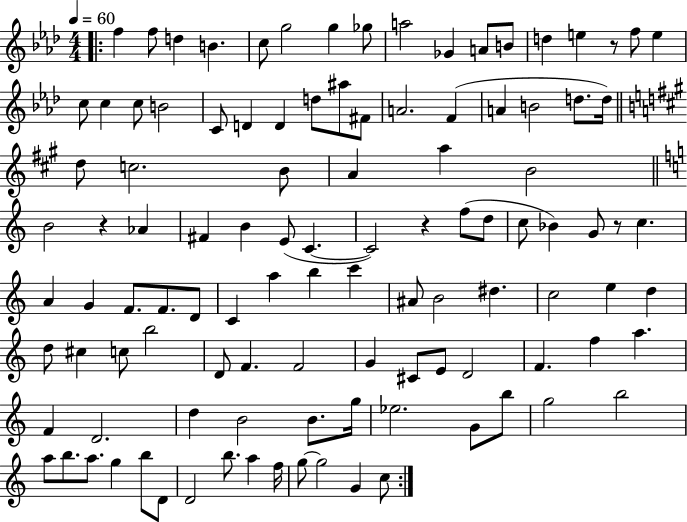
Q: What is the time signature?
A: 4/4